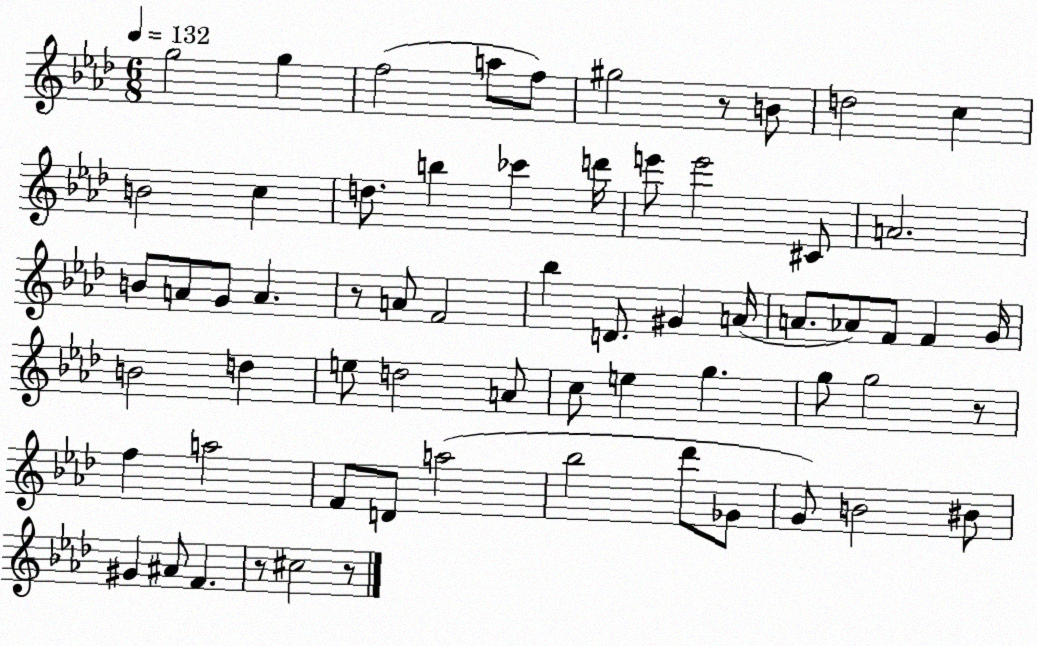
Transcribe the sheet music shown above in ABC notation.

X:1
T:
M:6/8
L:1/8
Q:1/4=132
K:Ab
g4 g2 | (f4 =a f) | ^g4 z =B | =d4 c2 |
=B4 c2 | =d3/2 =b2 _c'2 =d'/2 | =e' =e'4 ^C | =A6 |
=B =A G =A3 | z =A F4 | b2 =D3/2 ^G2 (=A/2 | =A3/2 _A) F F2 G/2 |
=B4 =d2 | =e =d4 =A | c =e2 g3 | g g4 z |
f2 =a4 | F =D (=a4 | b4 d' _G | G) =B4 ^B |
^G2 ^A F3 | z ^c4 z |]